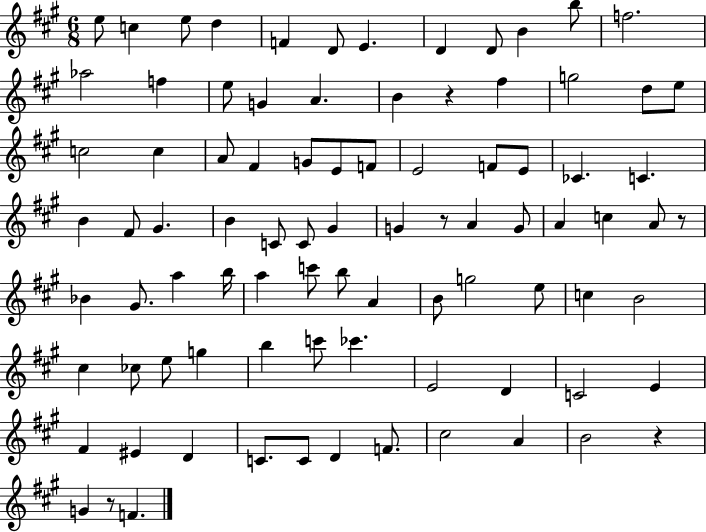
E5/e C5/q E5/e D5/q F4/q D4/e E4/q. D4/q D4/e B4/q B5/e F5/h. Ab5/h F5/q E5/e G4/q A4/q. B4/q R/q F#5/q G5/h D5/e E5/e C5/h C5/q A4/e F#4/q G4/e E4/e F4/e E4/h F4/e E4/e Cb4/q. C4/q. B4/q F#4/e G#4/q. B4/q C4/e C4/e G#4/q G4/q R/e A4/q G4/e A4/q C5/q A4/e R/e Bb4/q G#4/e. A5/q B5/s A5/q C6/e B5/e A4/q B4/e G5/h E5/e C5/q B4/h C#5/q Cb5/e E5/e G5/q B5/q C6/e Cb6/q. E4/h D4/q C4/h E4/q F#4/q E#4/q D4/q C4/e. C4/e D4/q F4/e. C#5/h A4/q B4/h R/q G4/q R/e F4/q.